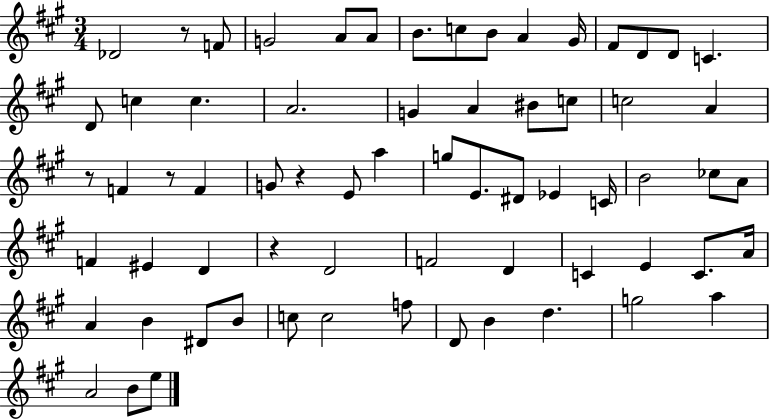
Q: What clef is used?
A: treble